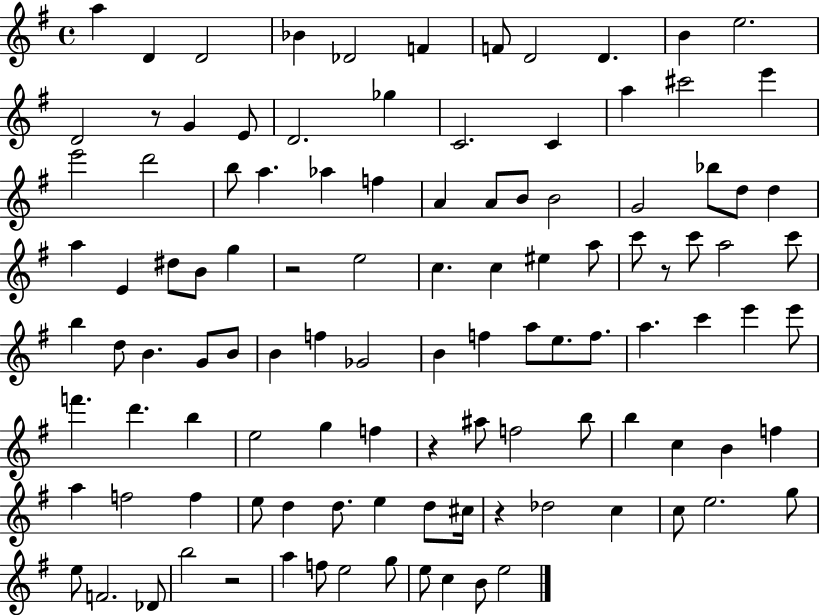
{
  \clef treble
  \time 4/4
  \defaultTimeSignature
  \key g \major
  a''4 d'4 d'2 | bes'4 des'2 f'4 | f'8 d'2 d'4. | b'4 e''2. | \break d'2 r8 g'4 e'8 | d'2. ges''4 | c'2. c'4 | a''4 cis'''2 e'''4 | \break e'''2 d'''2 | b''8 a''4. aes''4 f''4 | a'4 a'8 b'8 b'2 | g'2 bes''8 d''8 d''4 | \break a''4 e'4 dis''8 b'8 g''4 | r2 e''2 | c''4. c''4 eis''4 a''8 | c'''8 r8 c'''8 a''2 c'''8 | \break b''4 d''8 b'4. g'8 b'8 | b'4 f''4 ges'2 | b'4 f''4 a''8 e''8. f''8. | a''4. c'''4 e'''4 e'''8 | \break f'''4. d'''4. b''4 | e''2 g''4 f''4 | r4 ais''8 f''2 b''8 | b''4 c''4 b'4 f''4 | \break a''4 f''2 f''4 | e''8 d''4 d''8. e''4 d''8 cis''16 | r4 des''2 c''4 | c''8 e''2. g''8 | \break e''8 f'2. des'8 | b''2 r2 | a''4 f''8 e''2 g''8 | e''8 c''4 b'8 e''2 | \break \bar "|."
}